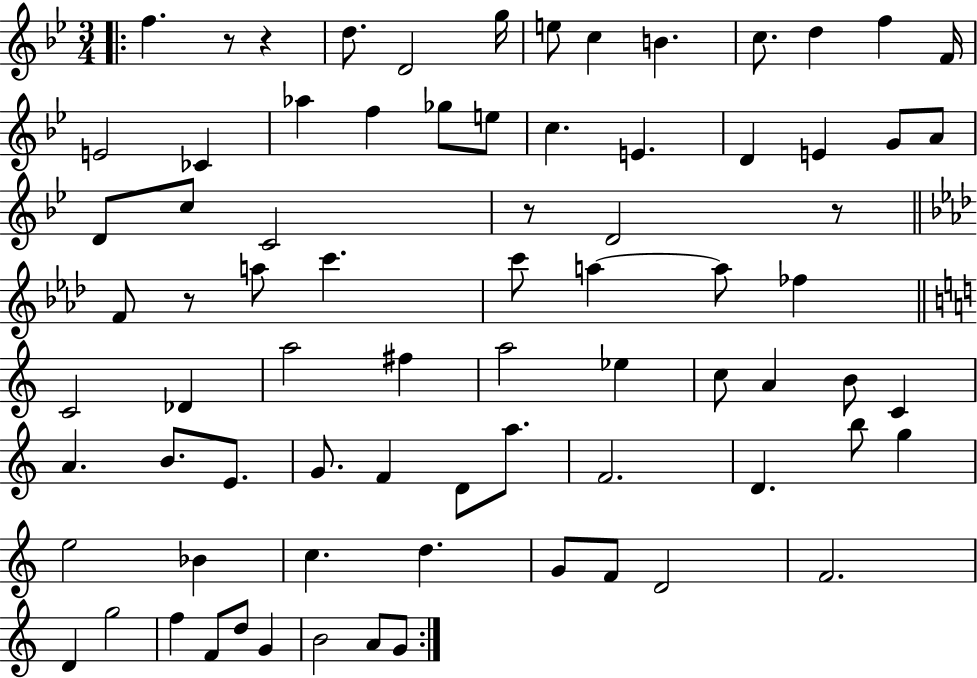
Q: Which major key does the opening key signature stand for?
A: Bb major